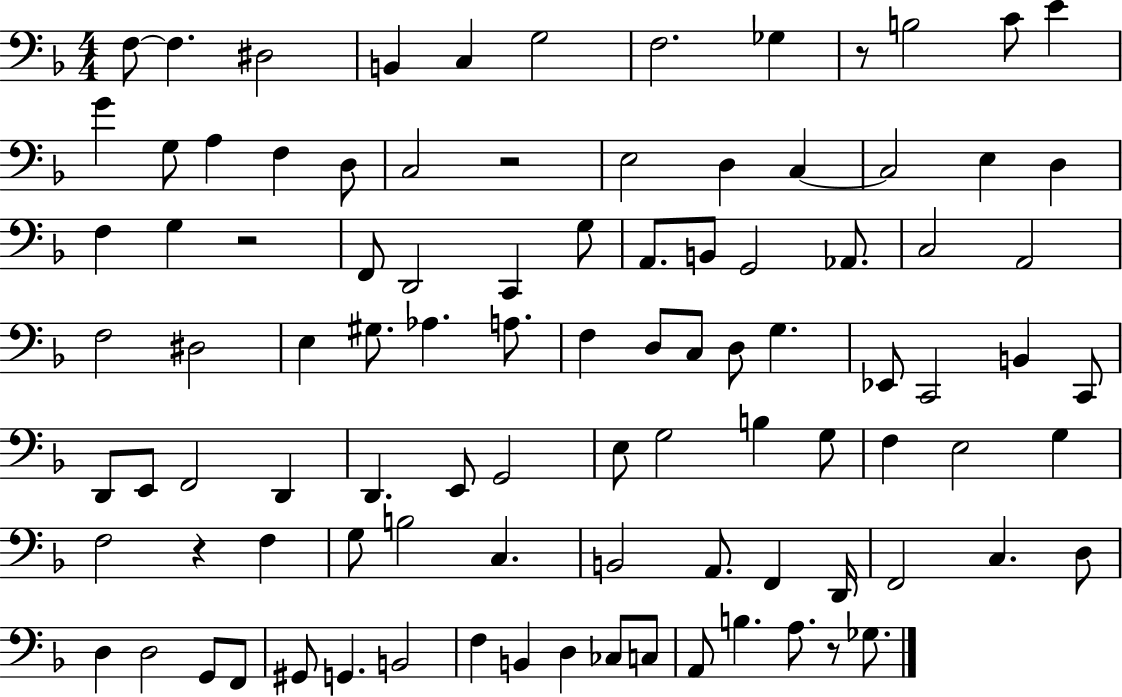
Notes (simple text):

F3/e F3/q. D#3/h B2/q C3/q G3/h F3/h. Gb3/q R/e B3/h C4/e E4/q G4/q G3/e A3/q F3/q D3/e C3/h R/h E3/h D3/q C3/q C3/h E3/q D3/q F3/q G3/q R/h F2/e D2/h C2/q G3/e A2/e. B2/e G2/h Ab2/e. C3/h A2/h F3/h D#3/h E3/q G#3/e. Ab3/q. A3/e. F3/q D3/e C3/e D3/e G3/q. Eb2/e C2/h B2/q C2/e D2/e E2/e F2/h D2/q D2/q. E2/e G2/h E3/e G3/h B3/q G3/e F3/q E3/h G3/q F3/h R/q F3/q G3/e B3/h C3/q. B2/h A2/e. F2/q D2/s F2/h C3/q. D3/e D3/q D3/h G2/e F2/e G#2/e G2/q. B2/h F3/q B2/q D3/q Cb3/e C3/e A2/e B3/q. A3/e. R/e Gb3/e.